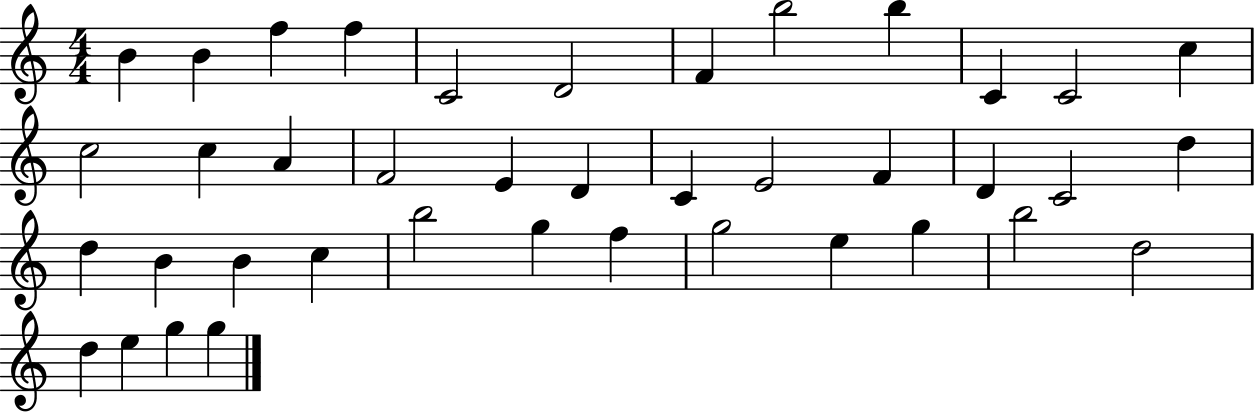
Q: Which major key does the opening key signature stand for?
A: C major